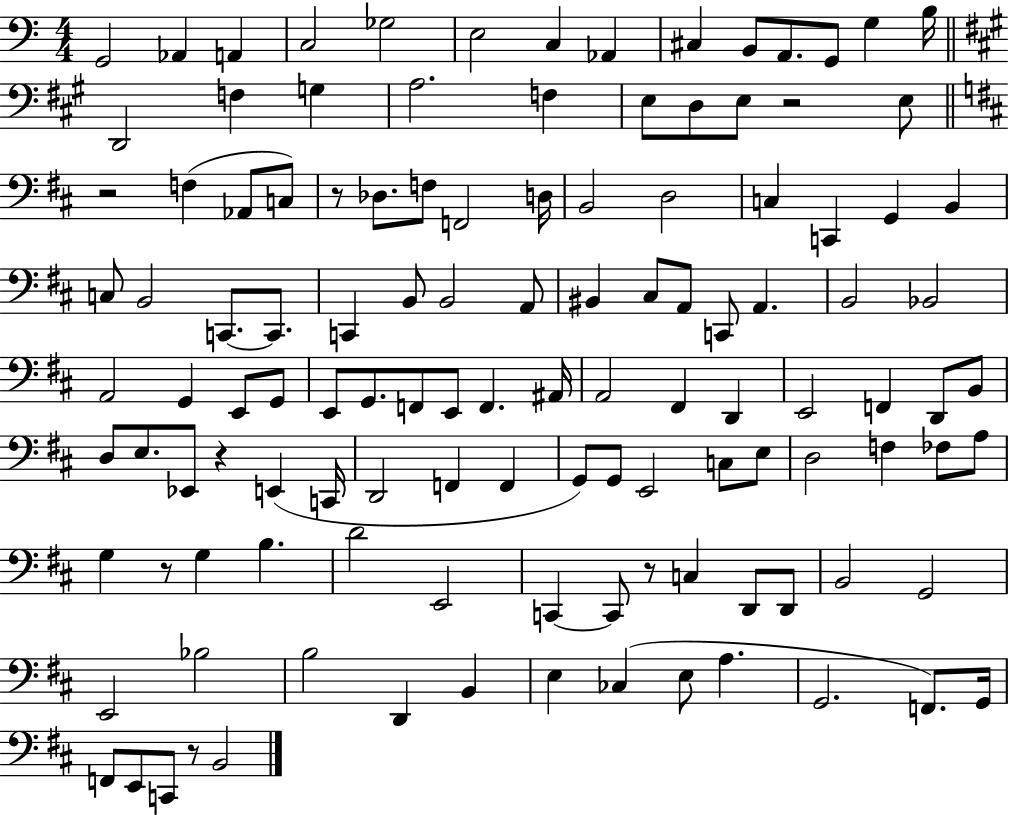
X:1
T:
M:4/4
L:1/8
K:C clef=bass
G,,4 _A,,2 =A,,2 | C,4 _G,4 | E,4 C,2 _A,,2 | ^C,2 B,, A,,3/2 G,, G,2 B,/2 ||
K:A clef=bass
D,,4 =F,2 =G,2 | A,6 =F,2 | E, D, E, z4 E, ||
K:D clef=bass
z4 (=F,2 _A,, =C,) | z _D,3/2 =F, =F,,4 =D,/2 | B,,4 D,4 | =C,2 =C,,2 G,,2 B,,2 |
=C, B,,4 =C,,3/2- =C,,3/2 | =C,,2 B,, B,,4 A,, | ^B,,2 C, A,, =C,, A,,3 | B,,4 _B,,4 |
A,,4 G,,2 E,, G,, | E,, G,,3/2 =F,, E,, =F,,3 ^A,,/2 | A,,4 F,,2 D,,2 | E,,4 =F,,2 D,, B,, |
D, E,3/2 _E,, z2 (=E,,2 =C,,/2 | D,,4 =F,,2 =F,,2 | G,,) G,, E,,4 =C, E, | D,4 =F,2 _F, A, |
G,2 z G,2 B,3 | D4 E,,4 | =C,,2- =C,, z =C,2 D,, D,, | B,,4 G,,4 |
E,,4 _B,4 | B,4 D,,2 B,,2 | E,2 (_C,2 E, A,3 | G,,6 =F,,3/2) G,,/2 |
=F,, E,, =C,, z B,,4 |]